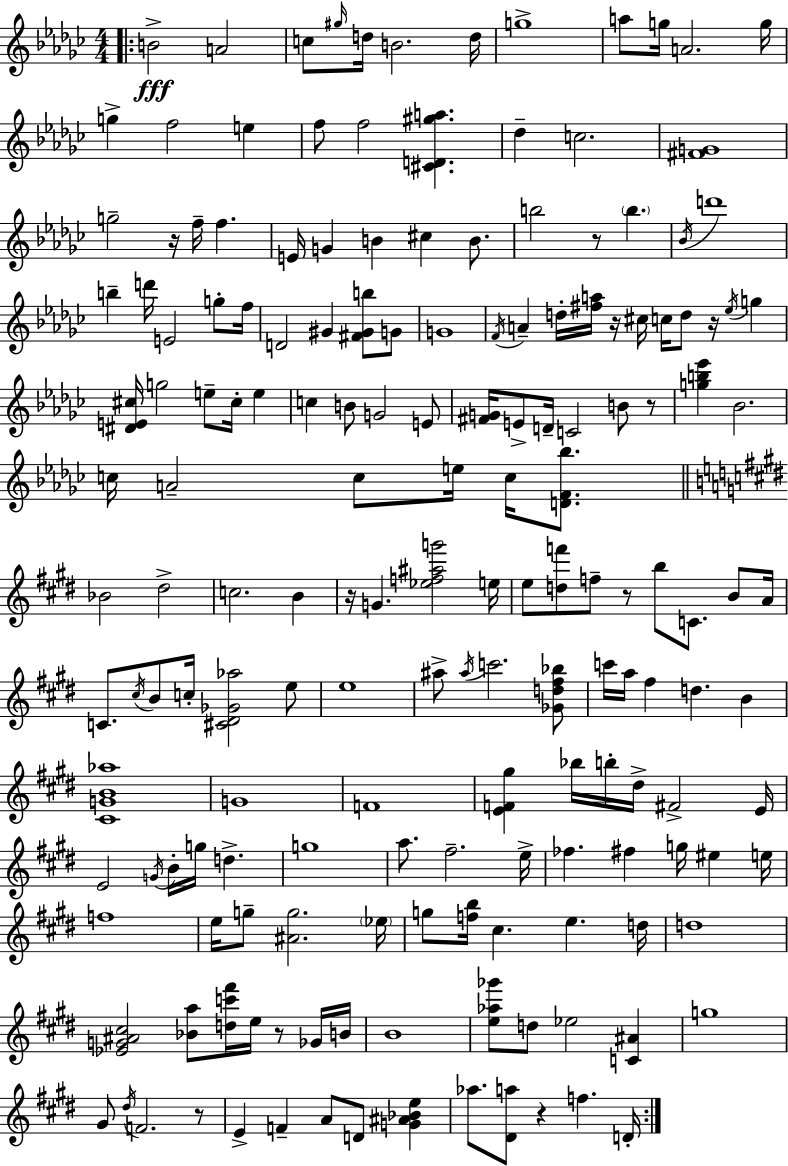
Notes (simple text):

B4/h A4/h C5/e {G#5/s} D5/s B4/h. D5/s G5/w A5/e G5/s A4/h. G5/s G5/q F5/h E5/q F5/e F5/h [C#4,D4,G#5,A5]/q. Db5/q C5/h. [F#4,G4]/w G5/h R/s F5/s F5/q. E4/s G4/q B4/q C#5/q B4/e. B5/h R/e B5/q. {Bb4/s} D6/w B5/q D6/s E4/h G5/e F5/s D4/h G#4/q [F#4,G#4,B5]/e G4/e G4/w {F4/s} A4/q D5/s [F#5,A5]/s R/s C#5/s C5/s D5/e R/s {Eb5/s} G5/q [D#4,E4,C#5]/s G5/h E5/e C#5/s E5/q C5/q B4/e G4/h E4/e [F#4,G4]/s E4/e D4/s C4/h B4/e R/e [G5,B5,Eb6]/q Bb4/h. C5/s A4/h C5/e E5/s C5/s [D4,F4,Bb5]/e. Bb4/h D#5/h C5/h. B4/q R/s G4/q. [Eb5,F5,A#5,G6]/h E5/s E5/e [D5,F6]/e F5/e R/e B5/e C4/e. B4/e A4/s C4/e. {C#5/s} B4/e C5/s [C#4,D#4,Gb4,Ab5]/h E5/e E5/w A#5/e {A#5/s} C6/h. [Gb4,D5,F#5,Bb5]/e C6/s A5/s F#5/q D5/q. B4/q [C#4,G4,B4,Ab5]/w G4/w F4/w [E4,F4,G#5]/q Bb5/s B5/s D#5/s F#4/h E4/s E4/h {G4/s} B4/s G5/s D5/q. G5/w A5/e. F#5/h. E5/s Fb5/q. F#5/q G5/s E#5/q E5/s F5/w E5/s G5/e [A#4,G5]/h. Eb5/s G5/e [F5,B5]/s C#5/q. E5/q. D5/s D5/w [Eb4,G4,A#4,C#5]/h [Bb4,A5]/e [D5,C6,F#6]/s E5/s R/e Gb4/s B4/s B4/w [E5,Ab5,Gb6]/e D5/e Eb5/h [C4,A#4]/q G5/w G#4/e {D#5/s} F4/h. R/e E4/q F4/q A4/e D4/e [G4,A#4,Bb4,E5]/q Ab5/e. [D#4,A5]/e R/q F5/q. D4/s